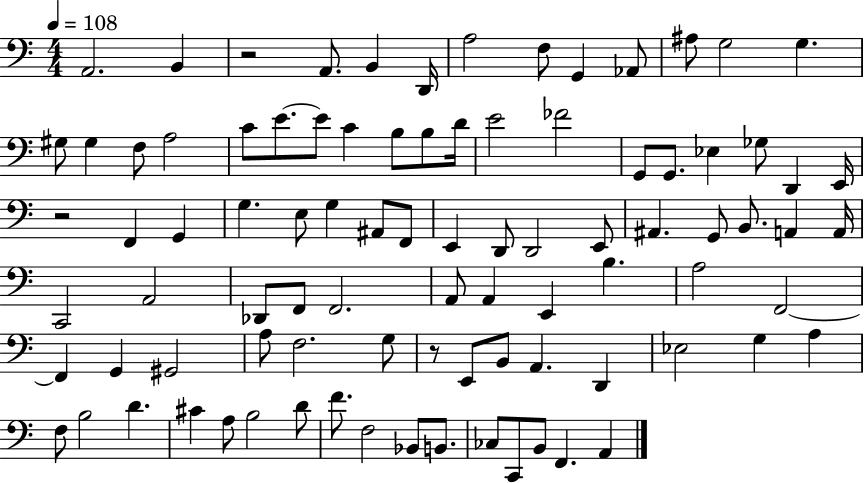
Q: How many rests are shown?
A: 3